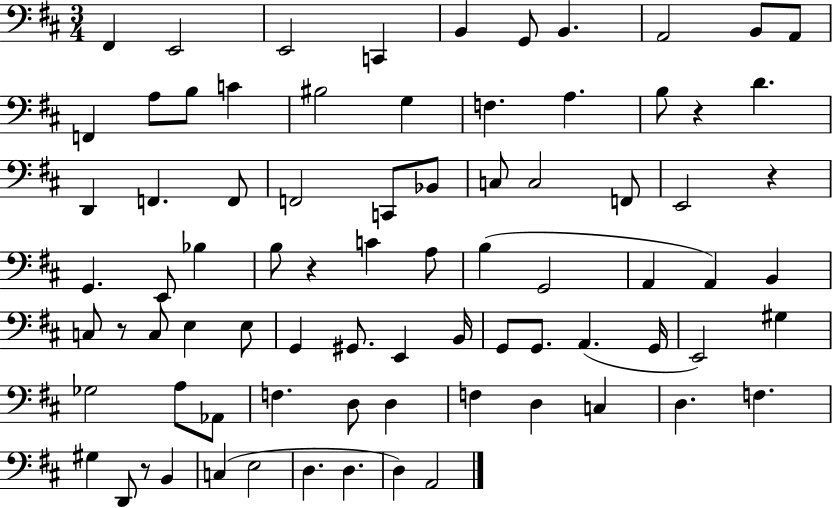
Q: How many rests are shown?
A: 5